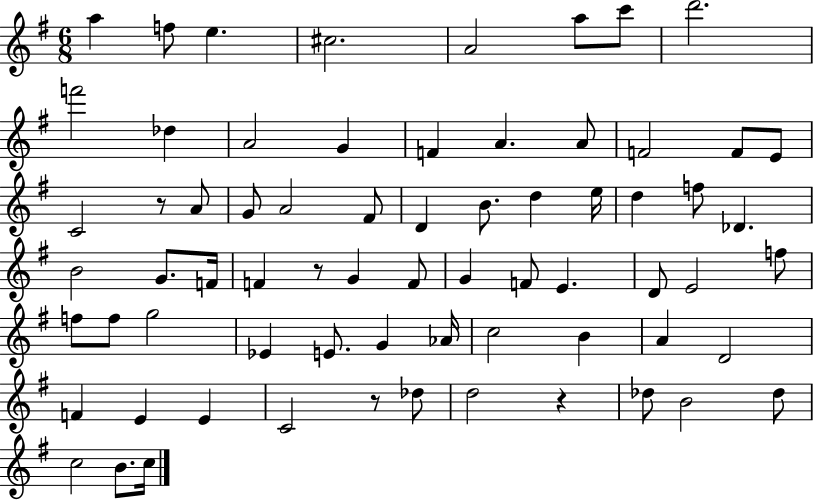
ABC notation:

X:1
T:
M:6/8
L:1/8
K:G
a2 =f e3 | ^c6 | A4 a c' | d'6 |
=f'4 _d2 | A4 G2 | =F2 A3 A | =F4 =F E |
C4 z A | G A4 F | D2 B3/2 d2 e/2 | d2 =f _D3 |
B4 G3/2 =F/2 | =F2 z G2 =F | G2 =F E3 | D E4 =f |
=f =f g4 | _E2 =E3/2 G2 _A/2 | c4 B2 | A2 D4 |
=F2 E2 E2 | C4 z _d | d4 z2 | _d B4 _d |
c4 B3/2 c/2 |]